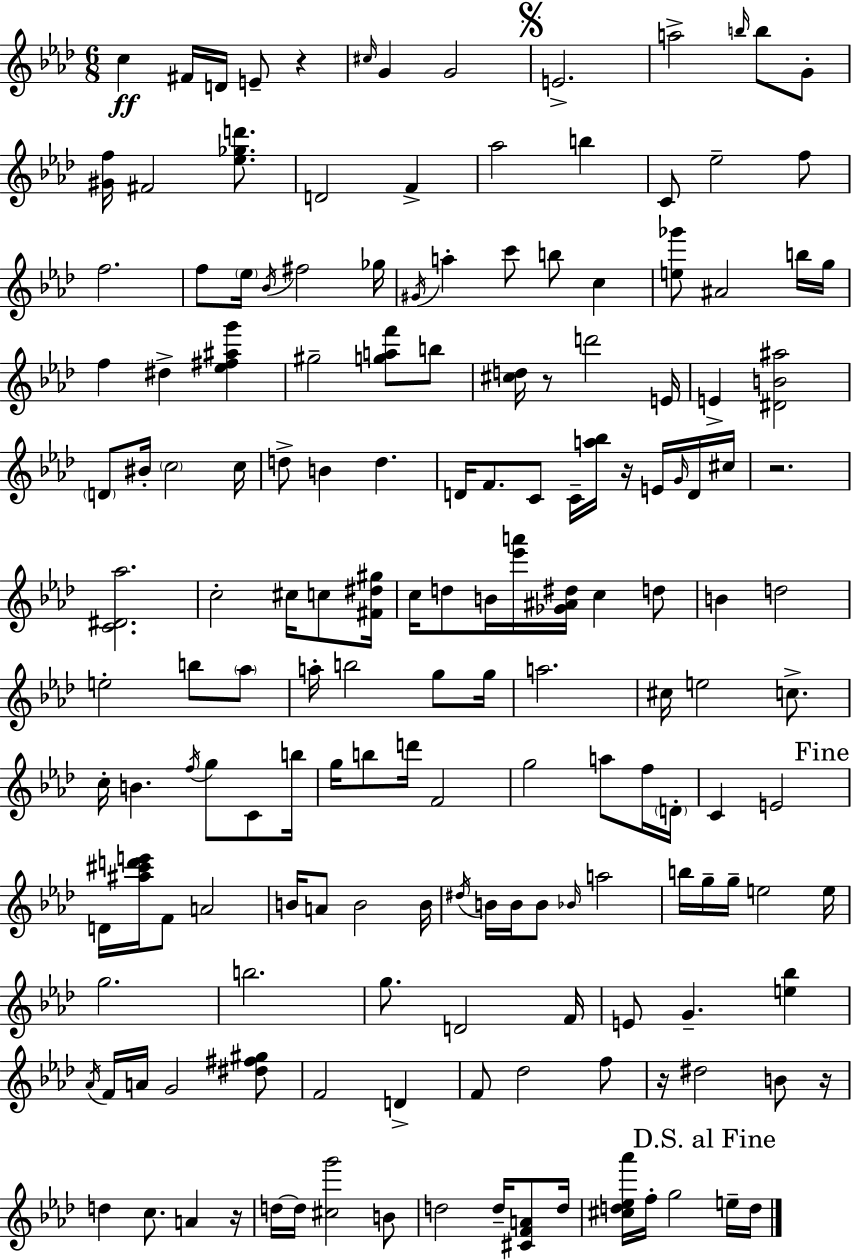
X:1
T:
M:6/8
L:1/8
K:Fm
!ff!c2 ^F/2 =D/2 !tenuto!=E z2 | {^c/2} G2 G4 !segno!| !accent!=E6 | !accent!=a4 {=b/2} =b .G |
[^Gf]/2 ^F4 [e_g=d']3/2 | =D4 !accent!F2 | a4 =b2 | C !tenuto!e4 f |
f6 | f e/2 {/B/2} ^f4 _g/2 | {/^G/2} .=a2 c' =b c2 | [=e_g'] ^A4 =b/2 =g/2 |
f2 !accent!^d2 [e^f^ag']2 | !tenuto!^g4 [=g=af'] =b | [^c=d]/2 z =d'4 =E/2 | !accent!=E2 [^D=B^a]4 |
=D .^B/2 c4 c/2 | !accent!=d =B2 =d3 | =D/2 F3/2 C !tenuto!C/2 [=ab]/2 z/2 =E/2 {G/2} =D/2 ^c/2 | z6 |
[C^Da]6 | .c4 ^c/2 =c [^F^d^g]/2 | c/2 =d =B/2 [e'=a']/2 [_G^A^d]/2 c2 =d | =B2 =d4 |
.=e4 =b a | .=a/2 =b4 g g/2 | =a6 | ^c/2 =e4 !accent!=c3/2 |
.c/2 =B3 {/f/2} g C =b/2 | g/2 =b =d'/2 F4 | g4 =a f/2 .=D/2 | C2 =E4 "^Fine"|
=D/2 [^a^c'=d'=e']/2 F =A4 | =B/2 =A =B4 =B/2 | {/^d/2} =B/2 =B/2 =B {_B/2} =a4 | =b/2 !tenuto!g/2 !tenuto!g/2 =e4 =e/2 |
g6 | =b6 | g3/2 =D4 F/2 | =E !tenuto!G3 [=eb]2 |
{/A/2} F/2 =A/2 G4 [^d^f^g] | F4 !accent!=D2 | F d4 f | z/2 ^d4 =B z/2 |
=d2 c3/2 =A2 z/2 | =d/2- =d/2 [^cg']4 =B | =d4 !tenuto!=d/2 [^CF=A] =d/2 | [^c=dea']/2 .f/2 g4 !tenuto!=e/2 =d/2 "^D.S. al Fine"|]